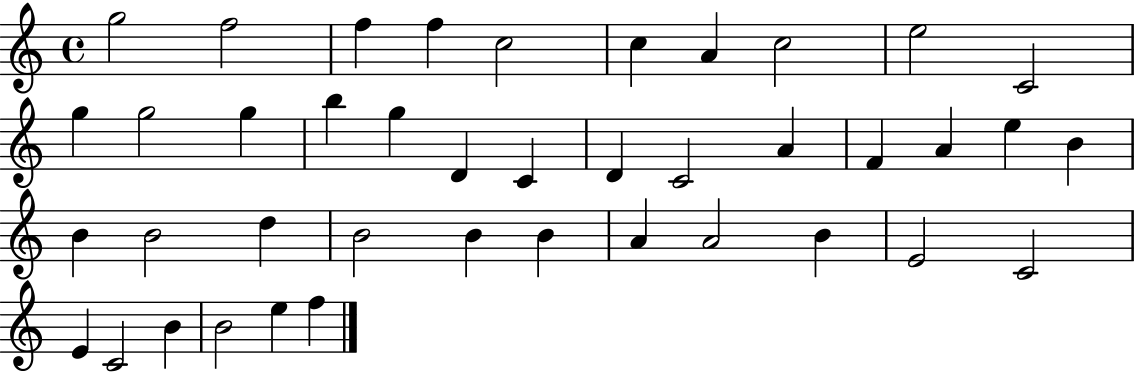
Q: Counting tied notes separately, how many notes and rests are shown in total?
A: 41